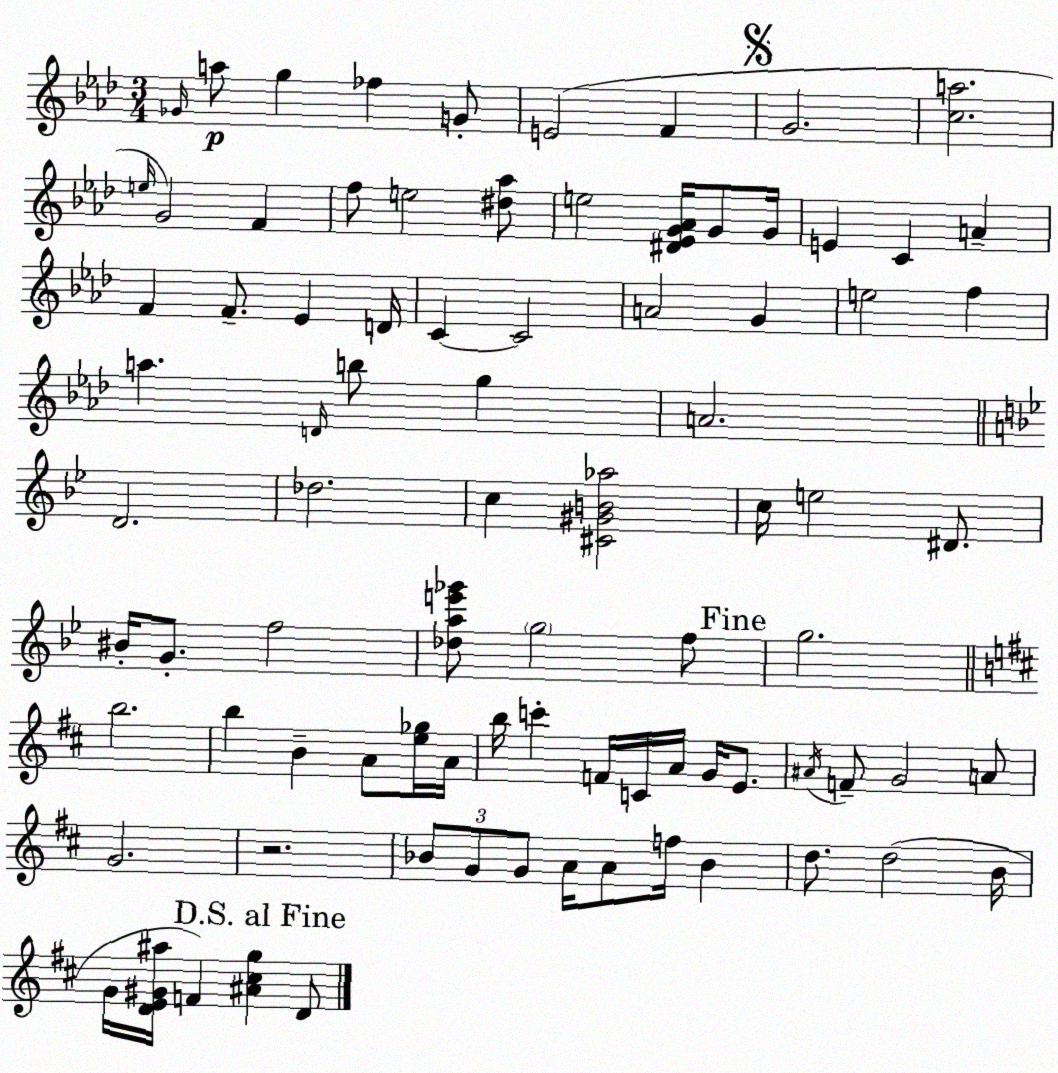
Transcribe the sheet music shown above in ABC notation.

X:1
T:
M:3/4
L:1/8
K:Fm
{_G/2} !p!=a =g2 _f2 .=G | (=E4 F2 !segno!| G6 | [c=a]6 |
{=e/2} G4) F2 | f =e4 [^da] | =e4 [^D_EGA]/2 G G/2 | =E2 C2 !tenuto!=A2 |
F2 !tenuto!F3/2 E2 =D/2 | C2- C4 | =A4 G2 | =e4 f2 |
=a3 {=D/2} =b g2 | =A6 ||
K:Gm
D6 | _d6 | c2 [^C^G=B_a]4 | c/2 =e4 ^D3/2 |
.^B/2 .G3/2 f4 | [_da=e'_g'] =g4 f "^Fine"| g6 ||
K:Bm
b6 | b2 !tenuto!B2 A [e_g]/2 A/2 | b/2 .=c'2 =F/2 =C/2 A/2 G/2 E3/2 | {/^A/2} !tenuto!=F G4 =A |
G6 | z6 | (3_B G G A/2 A =f/2 _B2 | d3/2 (d4 B/2 |
G/2 [DE^G^a]/2 =F2) [^Ac=g]2 D "^D.S. al Fine"|]